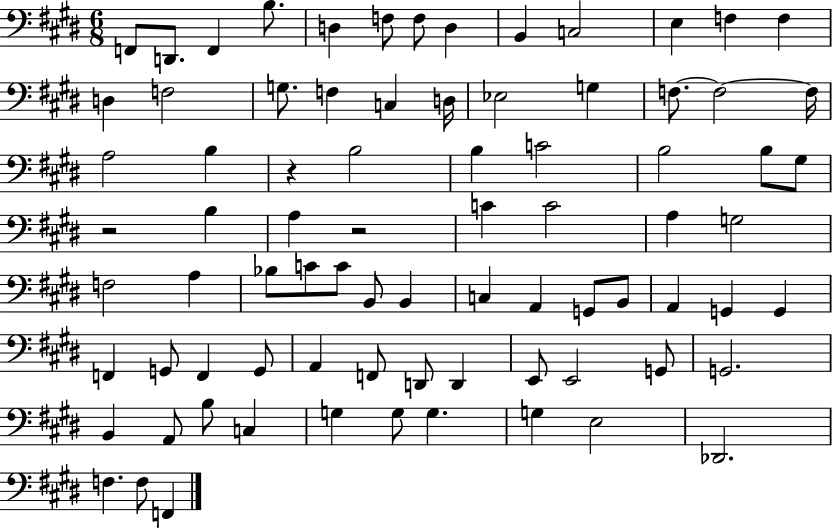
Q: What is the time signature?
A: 6/8